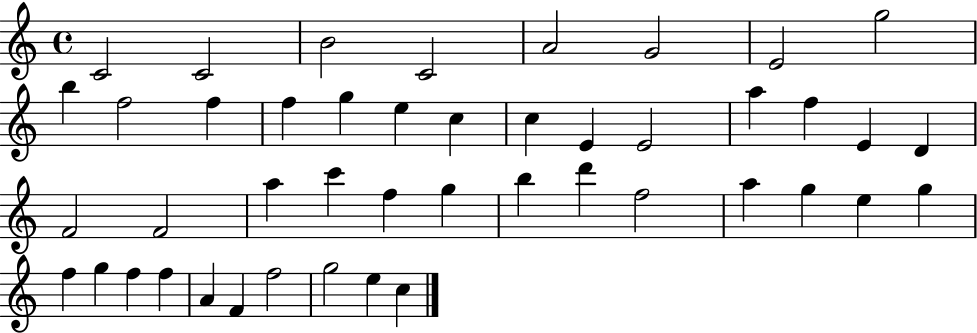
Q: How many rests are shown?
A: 0